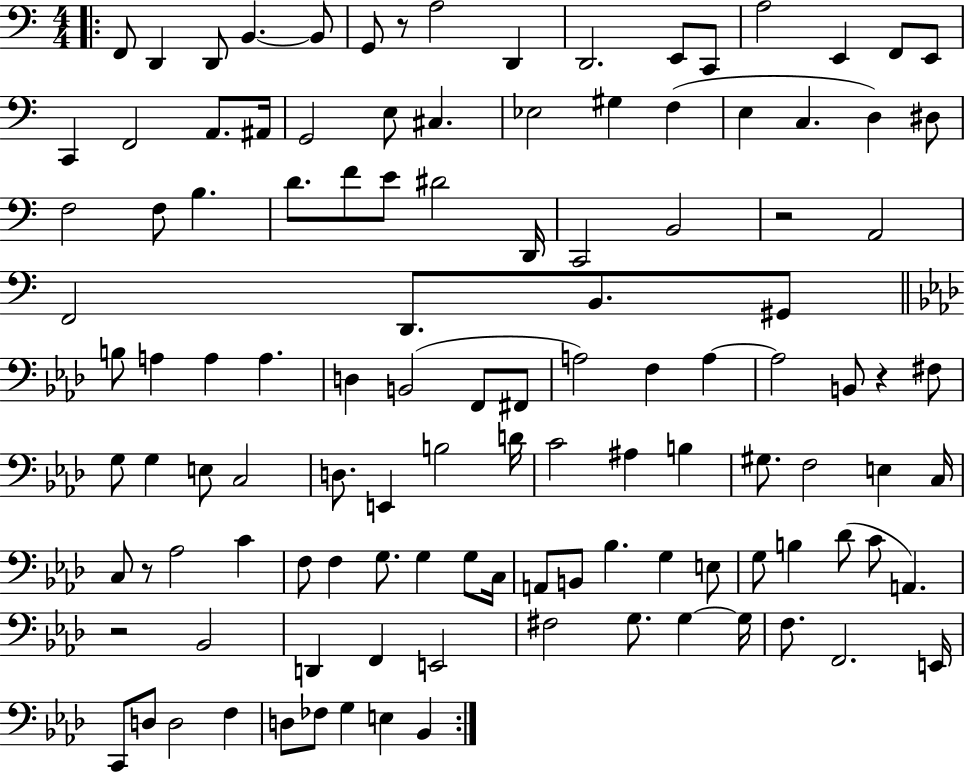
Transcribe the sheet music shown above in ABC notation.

X:1
T:
M:4/4
L:1/8
K:C clef=bass
|: F,, D,,2 D,, B,,3- B,, | G,, z A,4 D,,2 | D,,6 E,, C,, | A,4 E,,2 F,, E,, |
C,,2 F,,4 A,,3/2 ^A,,/2 | G,,4 E, ^C,3 | _E,4 ^G,2 (F,2 | E,2 C,3 D,2) ^D, |
F,4 F, B,3 | D3/2 F E ^D4 =D,,/2 | C,,4 B,,4 | z4 A,,4 |
F,,4 D,,3/2 B,,3/2 ^G,, ||
K:Ab clef=bass
=B, =A,2 =A,2 =A,3 | =D,2 (=B,,4 F,, ^F,, | =A,4) F,2 =A,2- | =A,4 =B,, z2 ^F, |
G, G,2 =E, C,4 | =D,3/2 =E,,2 =B,4 =D/2 | C4 ^A,2 =B,2 | ^G,3/2 F,4 =E,2 C,/2 |
C, z A,4 C2 | F, F,2 G,3/2 G,2 G, C,/2 | =A,, =B,, _B,3 G,2 =E, | G, =B,2 (D C =A,,3) |
z4 B,,4 | =D,,2 F,,2 =E,,4 | ^F,4 G,3/2 G,2- G,/2 | F,3/2 F,,6 =E,,/2 |
C,, =D, =D,4 F,2 | =D, _F, G,2 =E,2 B,,2 :|